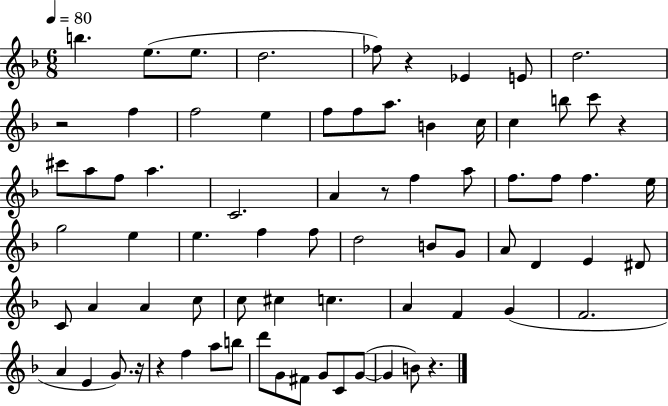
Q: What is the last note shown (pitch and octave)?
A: B4